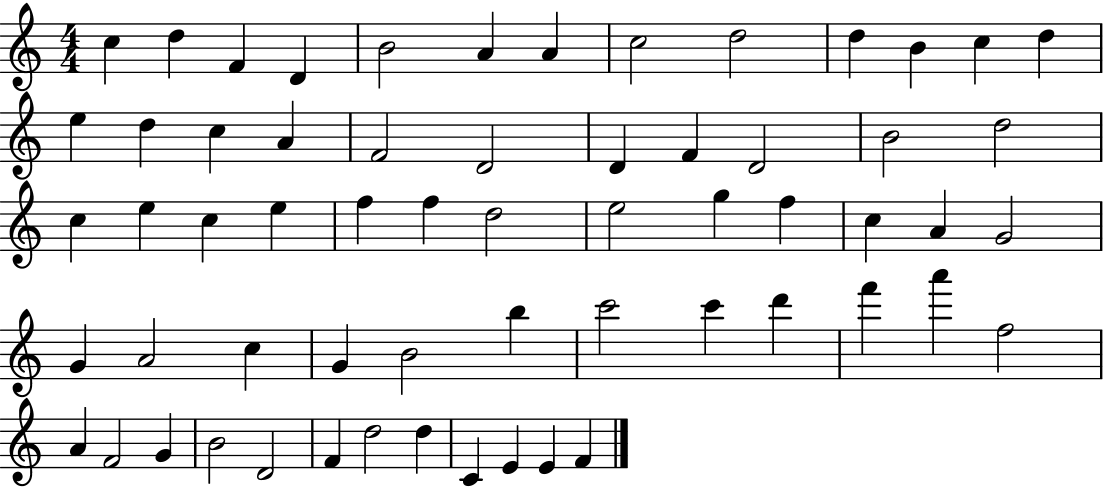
C5/q D5/q F4/q D4/q B4/h A4/q A4/q C5/h D5/h D5/q B4/q C5/q D5/q E5/q D5/q C5/q A4/q F4/h D4/h D4/q F4/q D4/h B4/h D5/h C5/q E5/q C5/q E5/q F5/q F5/q D5/h E5/h G5/q F5/q C5/q A4/q G4/h G4/q A4/h C5/q G4/q B4/h B5/q C6/h C6/q D6/q F6/q A6/q F5/h A4/q F4/h G4/q B4/h D4/h F4/q D5/h D5/q C4/q E4/q E4/q F4/q